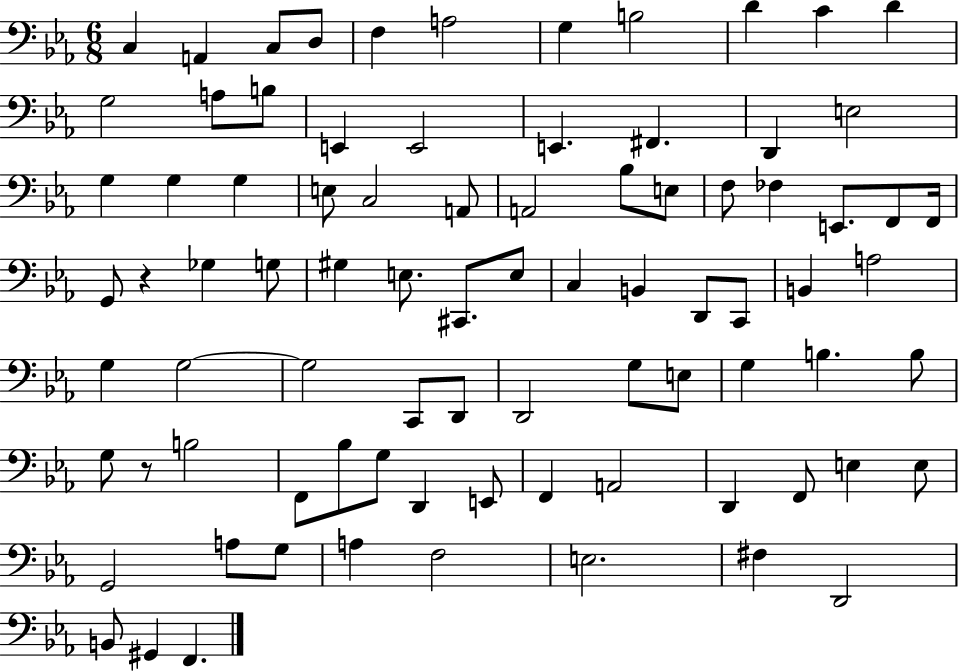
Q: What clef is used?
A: bass